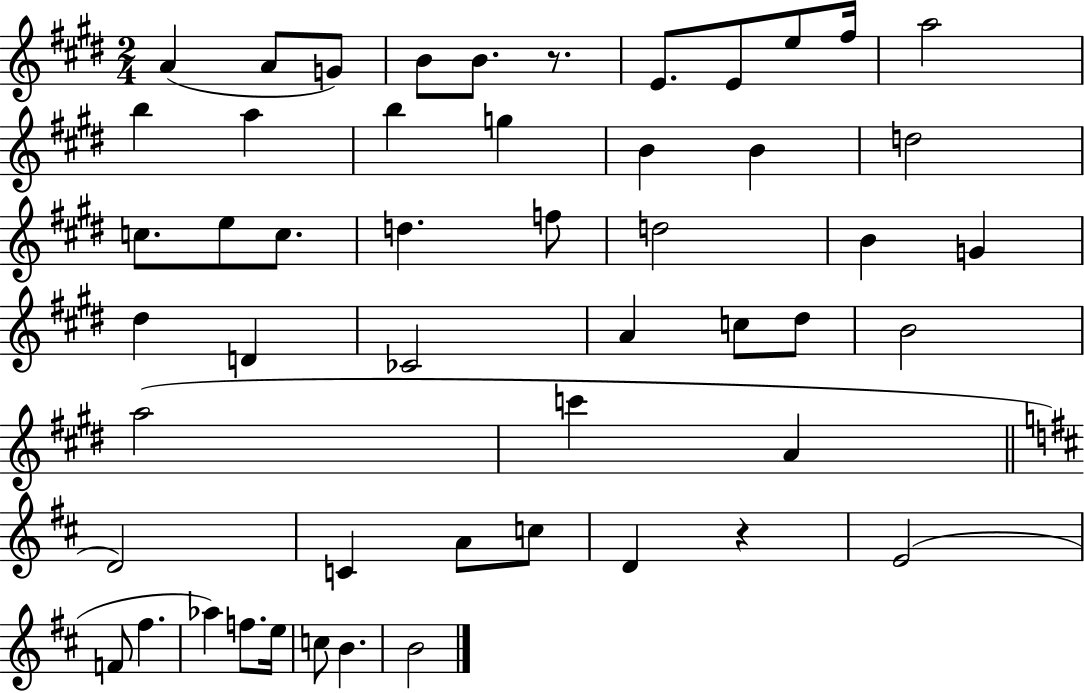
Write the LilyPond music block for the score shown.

{
  \clef treble
  \numericTimeSignature
  \time 2/4
  \key e \major
  a'4( a'8 g'8) | b'8 b'8. r8. | e'8. e'8 e''8 fis''16 | a''2 | \break b''4 a''4 | b''4 g''4 | b'4 b'4 | d''2 | \break c''8. e''8 c''8. | d''4. f''8 | d''2 | b'4 g'4 | \break dis''4 d'4 | ces'2 | a'4 c''8 dis''8 | b'2 | \break a''2( | c'''4 a'4 | \bar "||" \break \key d \major d'2) | c'4 a'8 c''8 | d'4 r4 | e'2( | \break f'8 fis''4. | aes''4) f''8. e''16 | c''8 b'4. | b'2 | \break \bar "|."
}